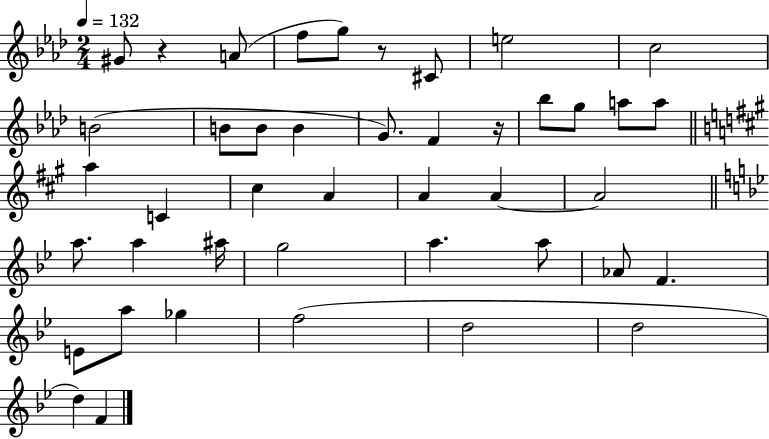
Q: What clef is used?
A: treble